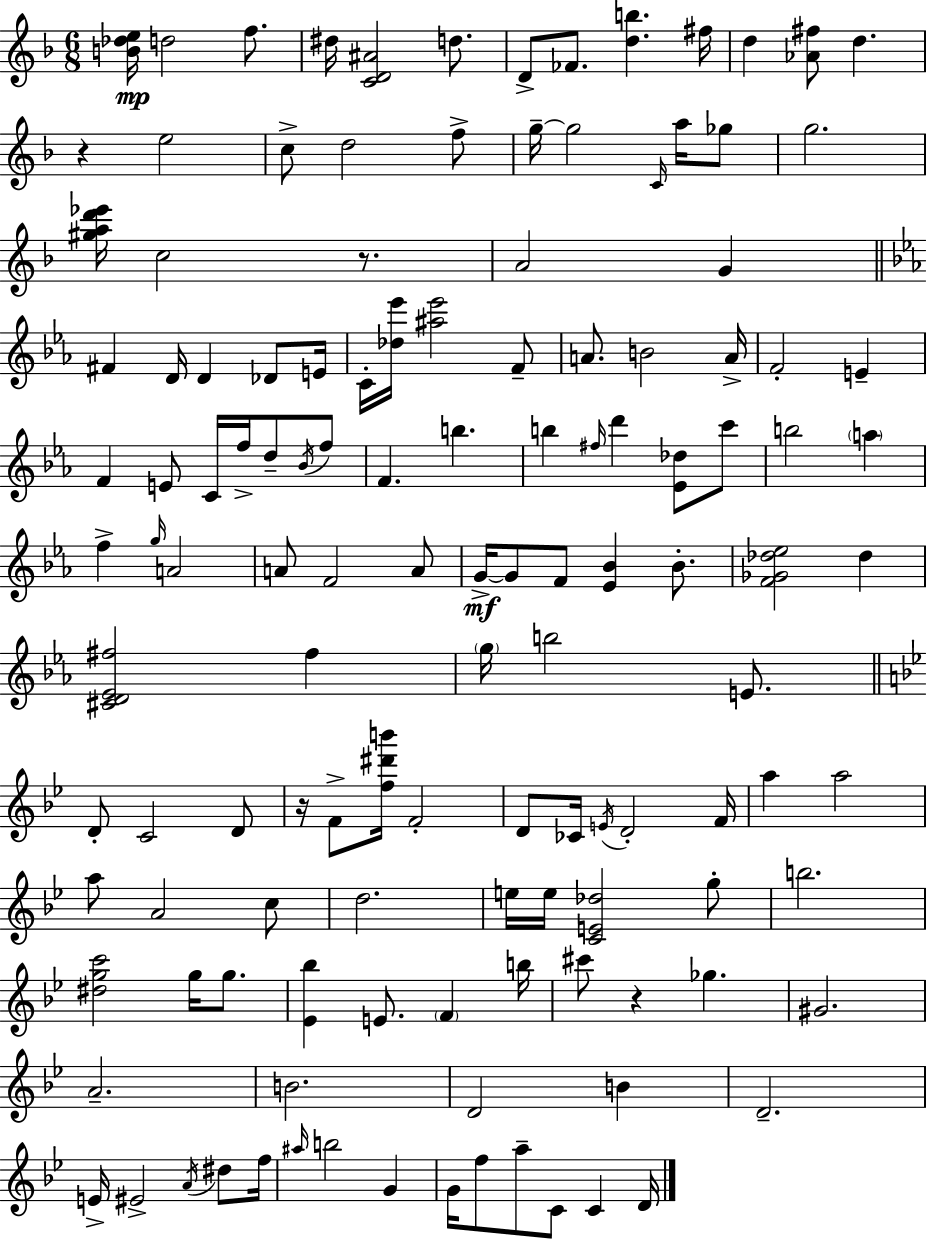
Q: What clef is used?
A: treble